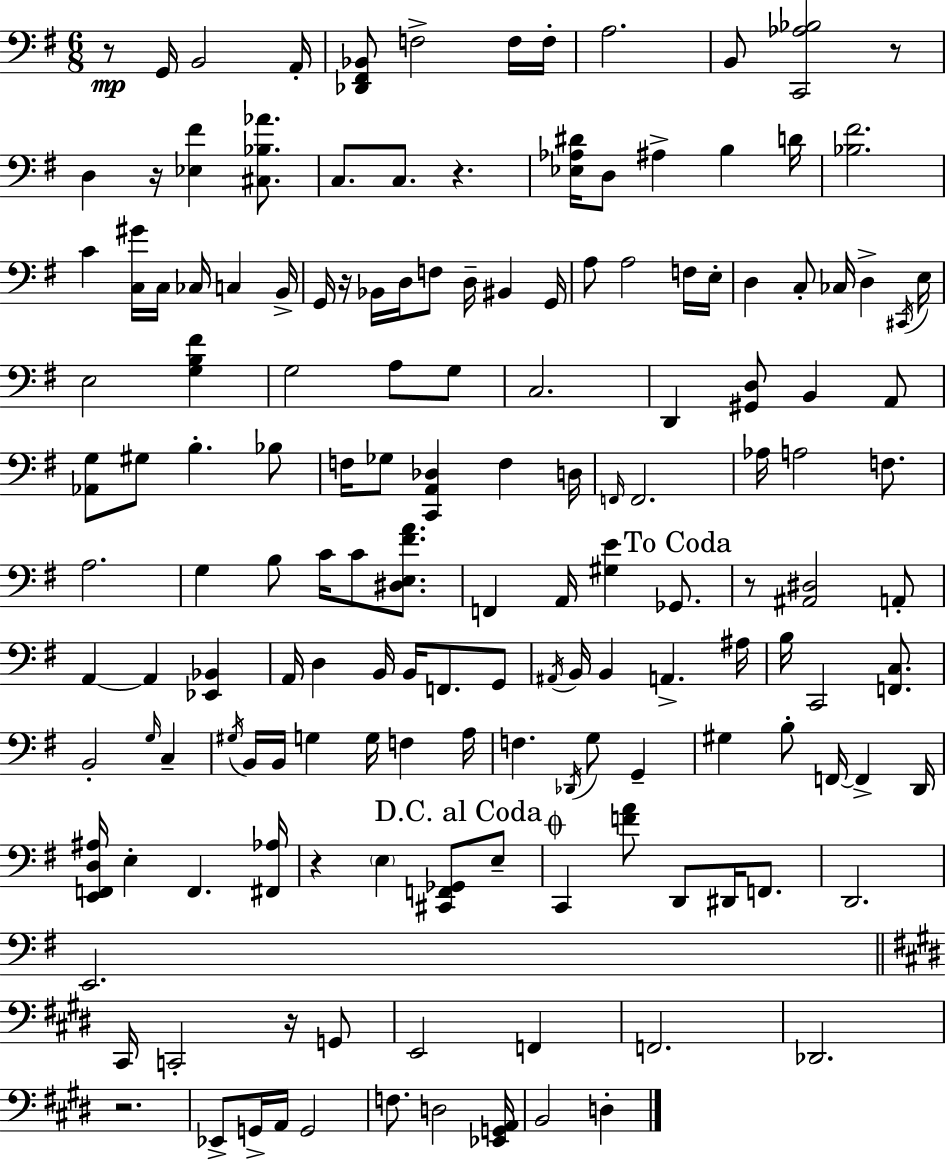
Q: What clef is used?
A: bass